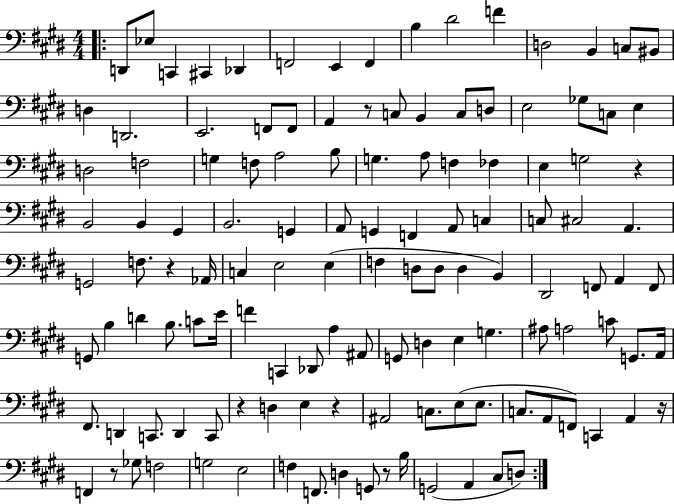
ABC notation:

X:1
T:
M:4/4
L:1/8
K:E clef=bass
|: =D,, _E, =C,,2 ^C,,2 _D,,2 | =F,,4 E,,2 =F,,2 | B,2 D4 =F2 | =D,4 B,,2 =C, ^B,, |
=D,2 =D,,6 | E,,6 =F,, =F,, | A,,2 z =C, B,,2 =C, =D, | E,4 _G, =C, E,2 |
=D,4 =F,4 | =G,2 =F, A,4 B, | =G,3 A, =F,2 _F,2 | E,2 =G,4 z2 |
B,,4 B,,2 G,,2 | B,,6 =G,,2 | A,, =G,,2 =F,,2 A,, =C,2 | =C, ^C,4 A,,3 |
=G,,4 =F,3/2 z2 _A,,/2 | =C,2 E,4 (E,2 | =F,2 =D, =D, =D,2 B,,2) | D,,4 =F,, A,,2 =F,, |
=G,, B,2 =D2 B,3/2 =C E/2 | =F2 =C,,2 _D,, A,2 ^A,, | =G,, =D,2 E,2 =G,3 | ^A, =A,4 =C =G,,3/2 =A,,/2 |
F,,3/2 =D,,2 =C,,3/2 =D,,2 =C,, | z2 =D,2 E,2 z2 | ^A,,4 =C,3/2 (E, E,3/2 | =C,3/2 A,, =F,,) =C,,2 A,,2 z/2 |
=F,,2 z _G, =F,4 | =G,4 E,4 | =F,2 =F,,3/2 =D,2 =G,, z B,/2 | (=G,,4 A,,2 C, =D,) :|